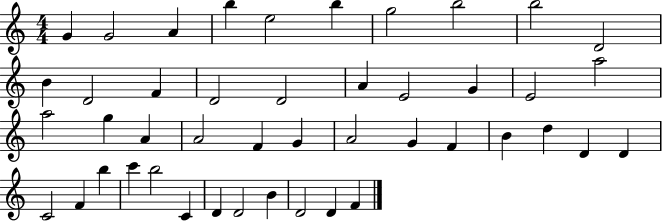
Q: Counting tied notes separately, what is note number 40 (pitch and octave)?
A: D4